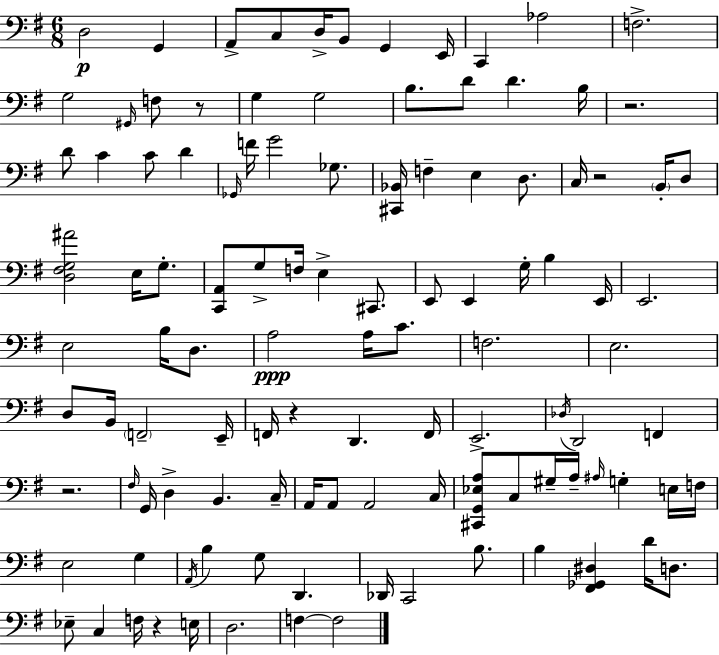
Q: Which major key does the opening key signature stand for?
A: G major